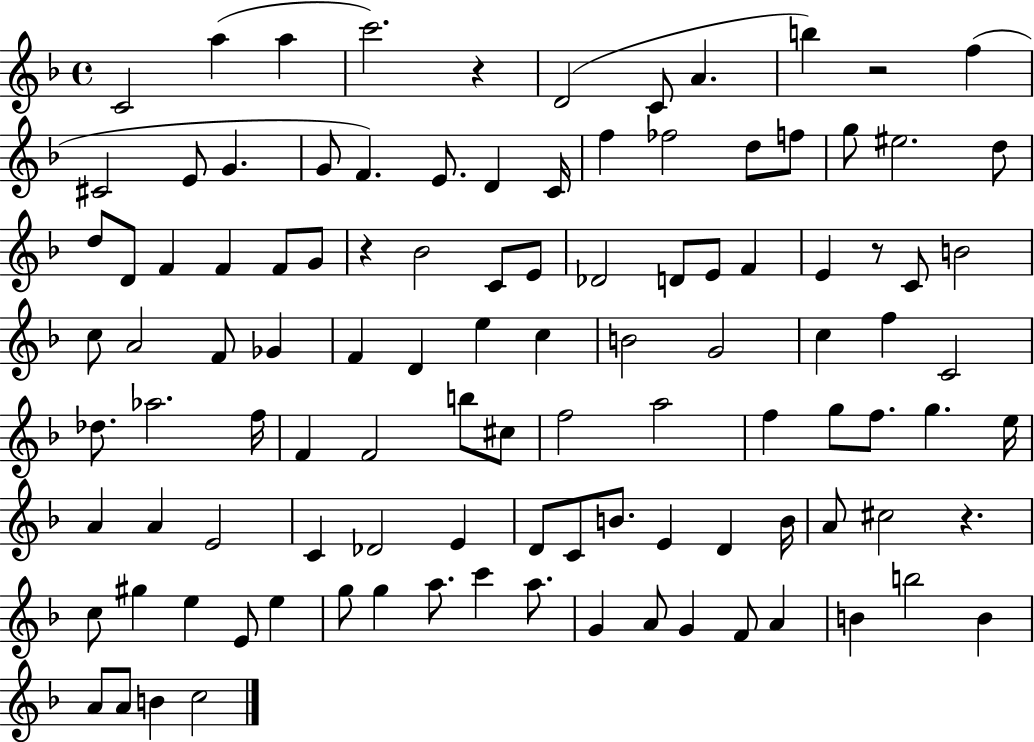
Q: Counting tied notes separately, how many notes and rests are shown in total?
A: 108